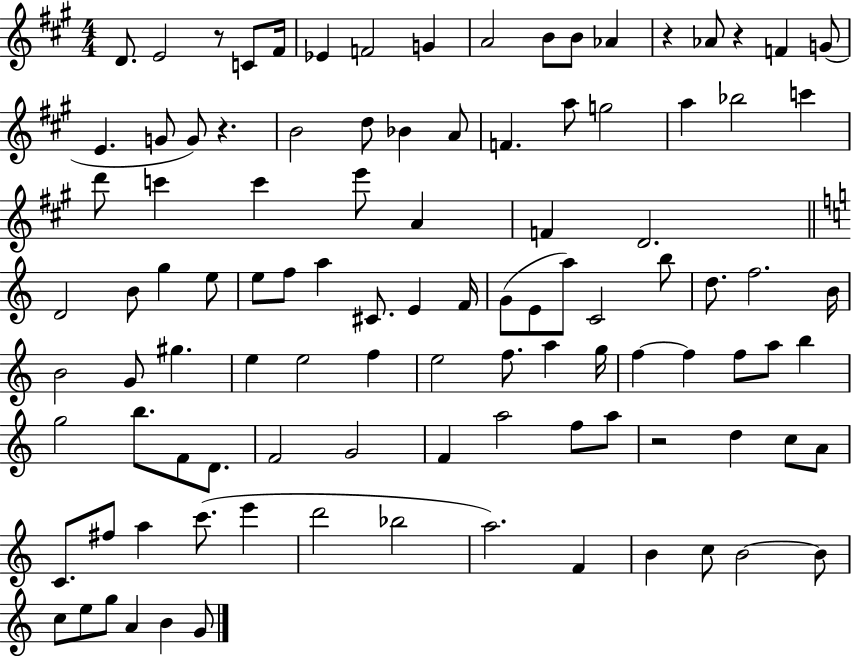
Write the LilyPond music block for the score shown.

{
  \clef treble
  \numericTimeSignature
  \time 4/4
  \key a \major
  d'8. e'2 r8 c'8 fis'16 | ees'4 f'2 g'4 | a'2 b'8 b'8 aes'4 | r4 aes'8 r4 f'4 g'8( | \break e'4. g'8 g'8) r4. | b'2 d''8 bes'4 a'8 | f'4. a''8 g''2 | a''4 bes''2 c'''4 | \break d'''8 c'''4 c'''4 e'''8 a'4 | f'4 d'2. | \bar "||" \break \key c \major d'2 b'8 g''4 e''8 | e''8 f''8 a''4 cis'8. e'4 f'16 | g'8( e'8 a''8) c'2 b''8 | d''8. f''2. b'16 | \break b'2 g'8 gis''4. | e''4 e''2 f''4 | e''2 f''8. a''4 g''16 | f''4~ f''4 f''8 a''8 b''4 | \break g''2 b''8. f'8 d'8. | f'2 g'2 | f'4 a''2 f''8 a''8 | r2 d''4 c''8 a'8 | \break c'8. fis''8 a''4 c'''8.( e'''4 | d'''2 bes''2 | a''2.) f'4 | b'4 c''8 b'2~ b'8 | \break c''8 e''8 g''8 a'4 b'4 g'8 | \bar "|."
}